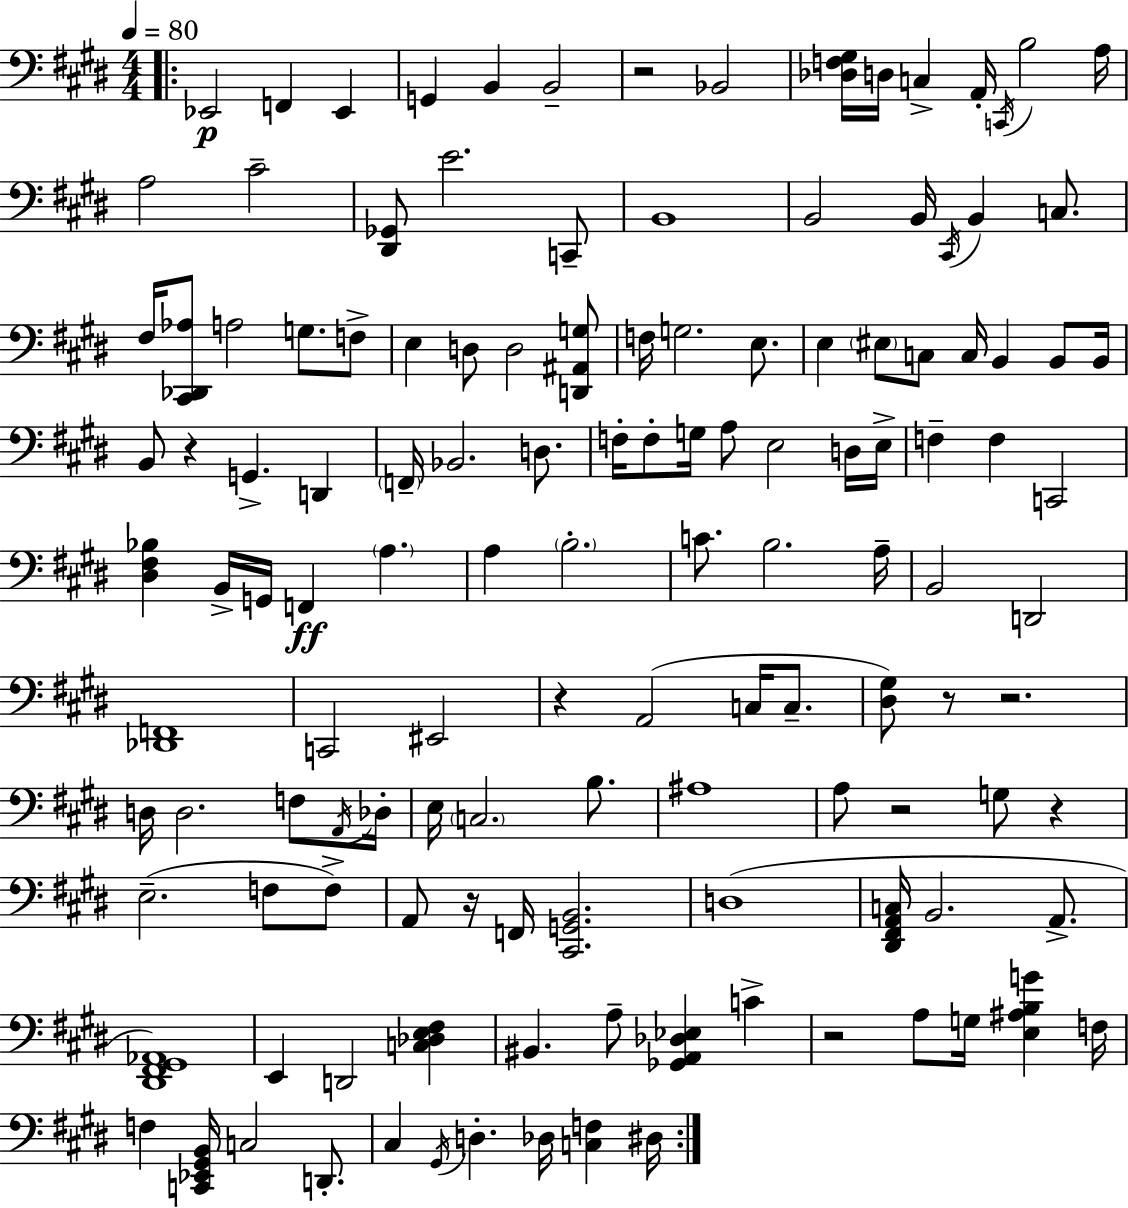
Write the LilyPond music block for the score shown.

{
  \clef bass
  \numericTimeSignature
  \time 4/4
  \key e \major
  \tempo 4 = 80
  \repeat volta 2 { \bar ".|:" ees,2\p f,4 ees,4 | g,4 b,4 b,2-- | r2 bes,2 | <des f gis>16 d16 c4-> a,16-. \acciaccatura { c,16 } b2 a16 | \break a2 cis'2-- | <dis, ges,>8 e'2. c,8-- | b,1 | b,2 b,16 \acciaccatura { cis,16 } b,4 c8. | \break fis16 <cis, des, aes>8 a2 g8. f8-> | e4 d8 d2 <d, ais, g>8 | f16 g2. e8. | e4 \parenthesize eis8 c8 c16 b,4 b,8 b,16 | \break b,8 r4 g,4.-> d,4 | \parenthesize f,16-- bes,2. d8. | f16-. f8-. g16 a8 e2 d16 e16-> | f4-- f4 c,2 | \break <dis fis bes>4 b,16-> g,16 f,4\ff \parenthesize a4. | a4 \parenthesize b2.-. | c'8. b2. a16-- | b,2 d,2 | \break <des, f,>1 | c,2 eis,2 | r4 a,2( c16 c8.-- | <dis gis>8) r8 r2. | \break d16 d2. f8 \acciaccatura { a,16 } des16-. | e16 \parenthesize c2. b8. | ais1 | a8 r2 g8 r4 | \break e2.--( f8 f8->) | a,8 r16 f,16 <cis, g, b,>2. | d1( | <dis, fis, a, c>16 b,2. a,8.-> | \break <dis, fis, gis, aes,>1) | e,4 d,2 <c des e fis>4 | bis,4. a8-- <ges, a, des ees>4 c'4-> | r2 a8 g16 <e ais b g'>4 f16 | \break f4 <c, ees, gis, b,>16 c2 d,8.-. | cis4 \acciaccatura { gis,16 } d4.-. des16 <c f>4 dis16 | }
}